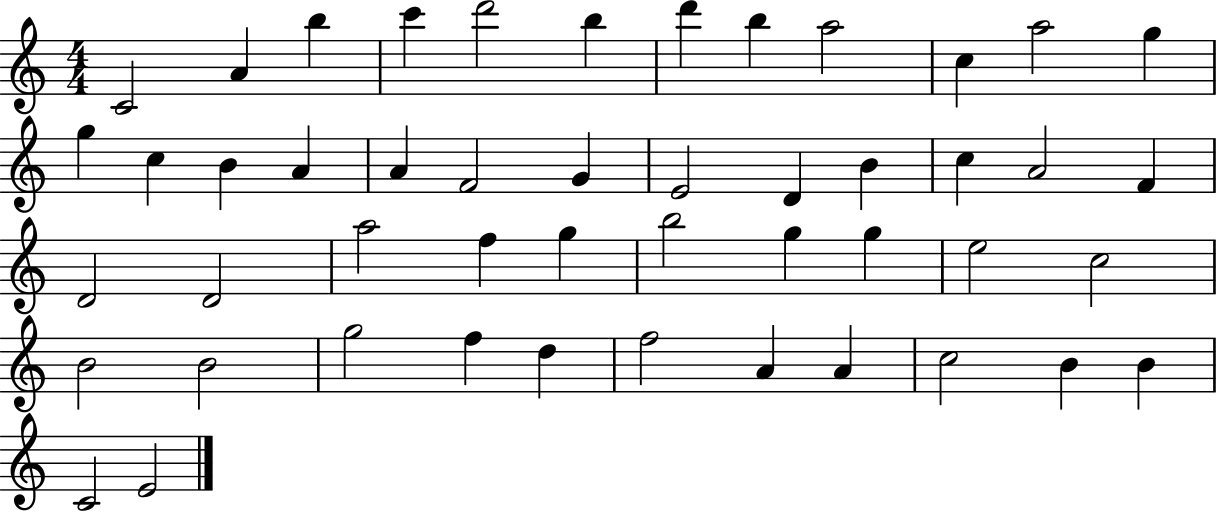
X:1
T:
M:4/4
L:1/8
K:C
C4 A2 b2 | c'2 d'4 b2 | d'2 b2 a4 | c2 a4 g2 |
g2 c2 B2 A2 | A2 F4 G2 | E4 D2 B2 | c2 A4 F2 |
D4 D4 | a4 f2 g2 | b4 g2 g2 | e4 c4 |
B4 B4 | g4 f2 d2 | f4 A2 A2 | c4 B2 B2 |
C4 E4 |]